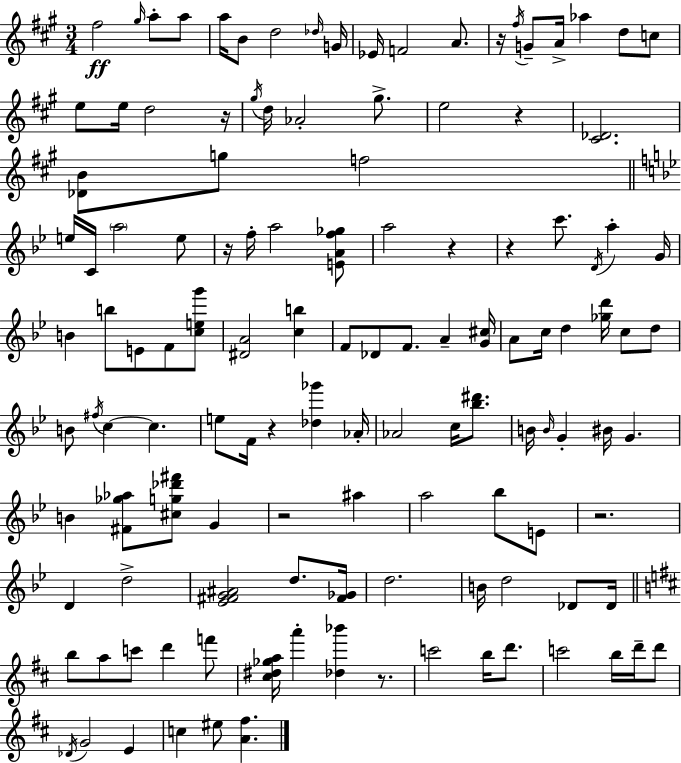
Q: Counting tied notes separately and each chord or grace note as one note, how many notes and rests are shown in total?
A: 125